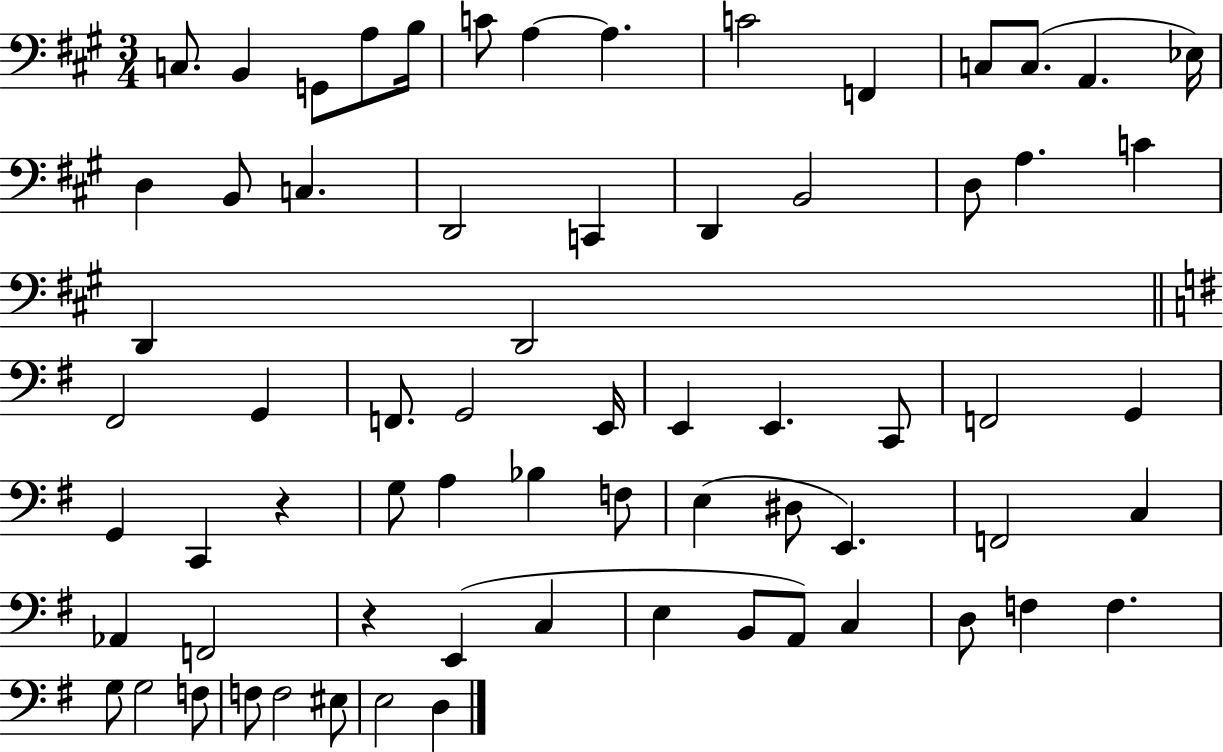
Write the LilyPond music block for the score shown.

{
  \clef bass
  \numericTimeSignature
  \time 3/4
  \key a \major
  c8. b,4 g,8 a8 b16 | c'8 a4~ a4. | c'2 f,4 | c8 c8.( a,4. ees16) | \break d4 b,8 c4. | d,2 c,4 | d,4 b,2 | d8 a4. c'4 | \break d,4 d,2 | \bar "||" \break \key e \minor fis,2 g,4 | f,8. g,2 e,16 | e,4 e,4. c,8 | f,2 g,4 | \break g,4 c,4 r4 | g8 a4 bes4 f8 | e4( dis8 e,4.) | f,2 c4 | \break aes,4 f,2 | r4 e,4( c4 | e4 b,8 a,8) c4 | d8 f4 f4. | \break g8 g2 f8 | f8 f2 eis8 | e2 d4 | \bar "|."
}